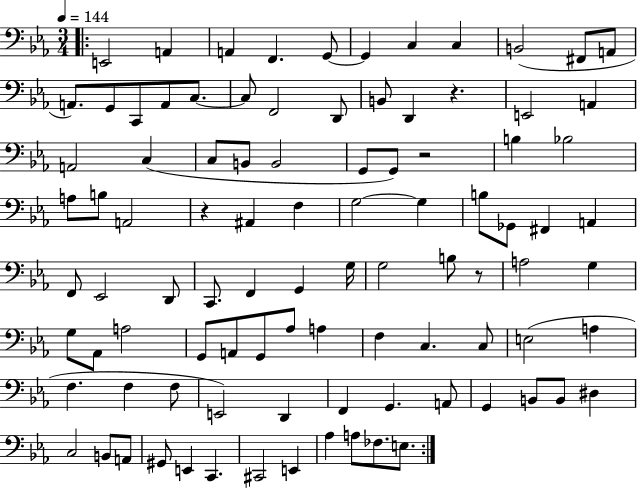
{
  \clef bass
  \numericTimeSignature
  \time 3/4
  \key ees \major
  \tempo 4 = 144
  \repeat volta 2 { \bar ".|:" e,2 a,4 | a,4 f,4. g,8~ | g,4 c4 c4 | b,2( fis,8 a,8 | \break a,8.) g,8 c,8 a,8 c8.~ | c8 f,2 d,8 | b,8 d,4 r4. | e,2 a,4 | \break a,2 c4( | c8 b,8 b,2 | g,8 g,8) r2 | b4 bes2 | \break a8 b8 a,2 | r4 ais,4 f4 | g2~ g4 | b8 ges,8 fis,4 a,4 | \break f,8 ees,2 d,8 | c,8. f,4 g,4 g16 | g2 b8 r8 | a2 g4 | \break g8 aes,8 a2 | g,8 a,8 g,8 aes8 a4 | f4 c4. c8 | e2( a4 | \break f4. f4 f8 | e,2) d,4 | f,4 g,4. a,8 | g,4 b,8 b,8 dis4 | \break c2 b,8 a,8 | gis,8 e,4 c,4. | cis,2 e,4 | aes4 a8 fes8. e8. | \break }
}